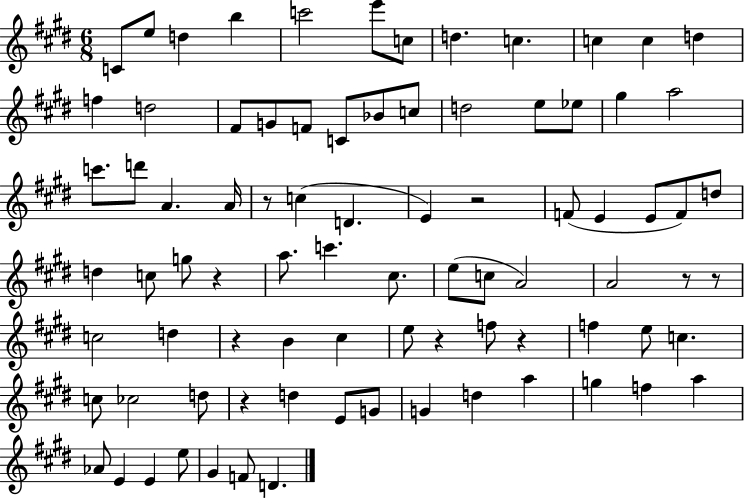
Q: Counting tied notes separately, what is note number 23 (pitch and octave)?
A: Eb5